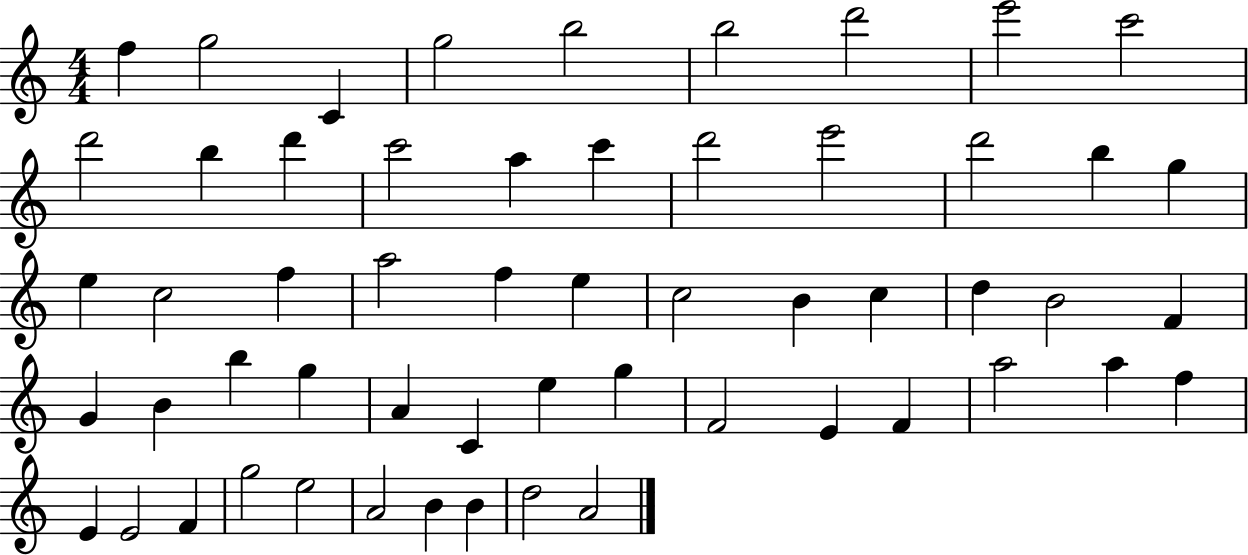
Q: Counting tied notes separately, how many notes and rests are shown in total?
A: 56